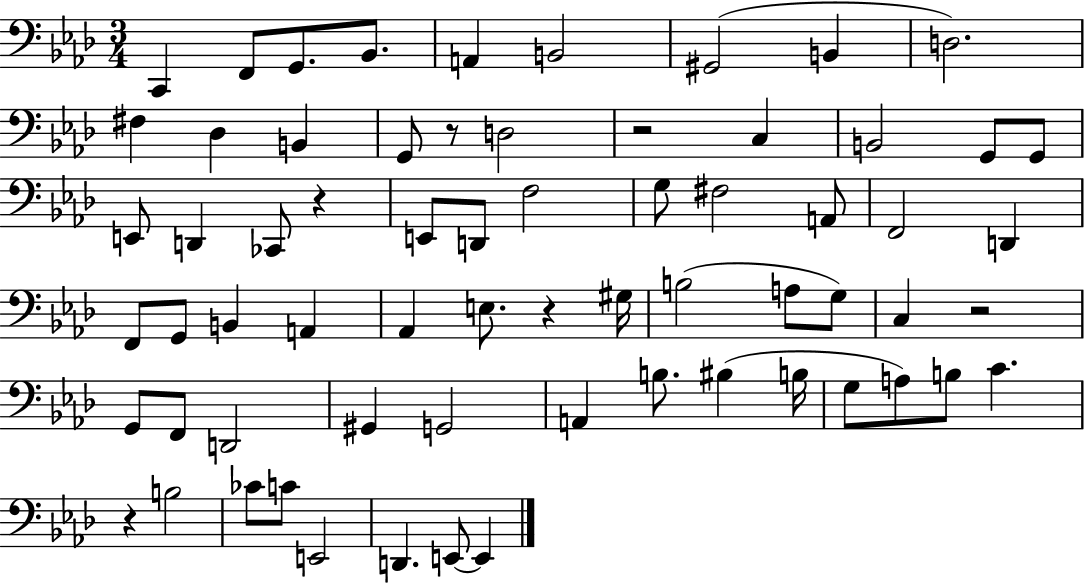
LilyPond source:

{
  \clef bass
  \numericTimeSignature
  \time 3/4
  \key aes \major
  c,4 f,8 g,8. bes,8. | a,4 b,2 | gis,2( b,4 | d2.) | \break fis4 des4 b,4 | g,8 r8 d2 | r2 c4 | b,2 g,8 g,8 | \break e,8 d,4 ces,8 r4 | e,8 d,8 f2 | g8 fis2 a,8 | f,2 d,4 | \break f,8 g,8 b,4 a,4 | aes,4 e8. r4 gis16 | b2( a8 g8) | c4 r2 | \break g,8 f,8 d,2 | gis,4 g,2 | a,4 b8. bis4( b16 | g8 a8) b8 c'4. | \break r4 b2 | ces'8 c'8 e,2 | d,4. e,8~ e,4 | \bar "|."
}